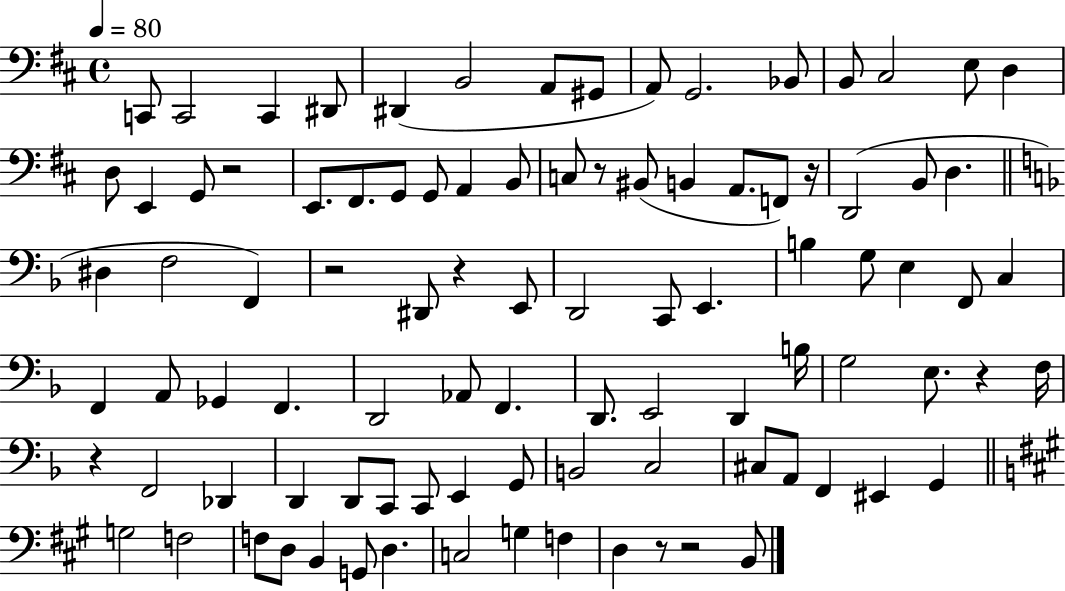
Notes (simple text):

C2/e C2/h C2/q D#2/e D#2/q B2/h A2/e G#2/e A2/e G2/h. Bb2/e B2/e C#3/h E3/e D3/q D3/e E2/q G2/e R/h E2/e. F#2/e. G2/e G2/e A2/q B2/e C3/e R/e B#2/e B2/q A2/e. F2/e R/s D2/h B2/e D3/q. D#3/q F3/h F2/q R/h D#2/e R/q E2/e D2/h C2/e E2/q. B3/q G3/e E3/q F2/e C3/q F2/q A2/e Gb2/q F2/q. D2/h Ab2/e F2/q. D2/e. E2/h D2/q B3/s G3/h E3/e. R/q F3/s R/q F2/h Db2/q D2/q D2/e C2/e C2/e E2/q G2/e B2/h C3/h C#3/e A2/e F2/q E#2/q G2/q G3/h F3/h F3/e D3/e B2/q G2/e D3/q. C3/h G3/q F3/q D3/q R/e R/h B2/e